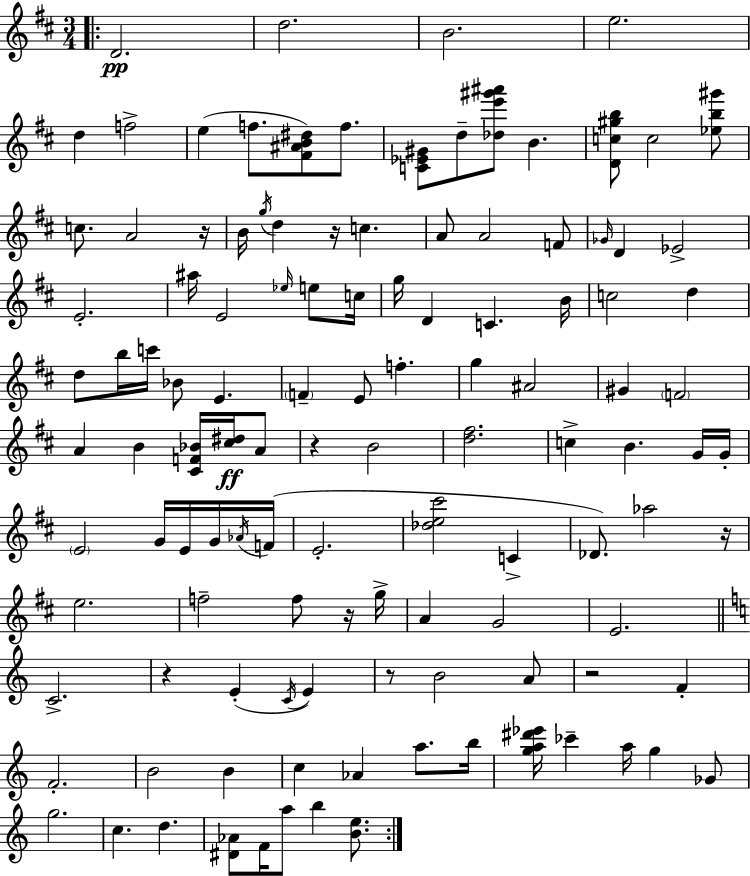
{
  \clef treble
  \numericTimeSignature
  \time 3/4
  \key d \major
  \repeat volta 2 { \bar ".|:" d'2.\pp | d''2. | b'2. | e''2. | \break d''4 f''2-> | e''4( f''8. <fis' ais' b' dis''>8) f''8. | <c' ees' gis'>8 d''8-- <des'' e''' gis''' ais'''>8 b'4. | <d' c'' gis'' b''>8 c''2 <ees'' b'' gis'''>8 | \break c''8. a'2 r16 | b'16 \acciaccatura { g''16 } d''4 r16 c''4. | a'8 a'2 f'8 | \grace { ges'16 } d'4 ees'2-> | \break e'2.-. | ais''16 e'2 \grace { ees''16 } e''8 c''16 | g''16 d'4 c'4. b'16 | c''2 d''4 | \break d''8 b''16 c'''16 bes'8 e'4. | \parenthesize f'4-- e'8 f''4.-. | g''4 ais'2 | gis'4 \parenthesize f'2 | \break a'4 b'4 <cis' f' bes'>16 <cis'' dis''>16\ff a'8 | r4 b'2 | <d'' fis''>2. | c''4-> b'4. g'16 g'16-. | \break \parenthesize e'2 g'16 e'16 g'16 \acciaccatura { aes'16 }( f'16 | e'2.-. | <des'' e'' cis'''>2 c'4-> | des'8.) aes''2 r16 | \break e''2. | f''2-- f''8 r16 g''16-> | a'4 g'2 | e'2. | \break \bar "||" \break \key c \major c'2.-> | r4 e'4-.( \acciaccatura { c'16 } e'4) | r8 b'2 a'8 | r2 f'4-. | \break f'2.-. | b'2 b'4 | c''4 aes'4 a''8. b''16 | <g'' a'' dis''' ees'''>16 ces'''4-- a''16 g''4 ges'8 | \break g''2. | c''4. d''4. | <dis' aes'>8 f'16 a''8 b''4 <b' e''>8. | }
}